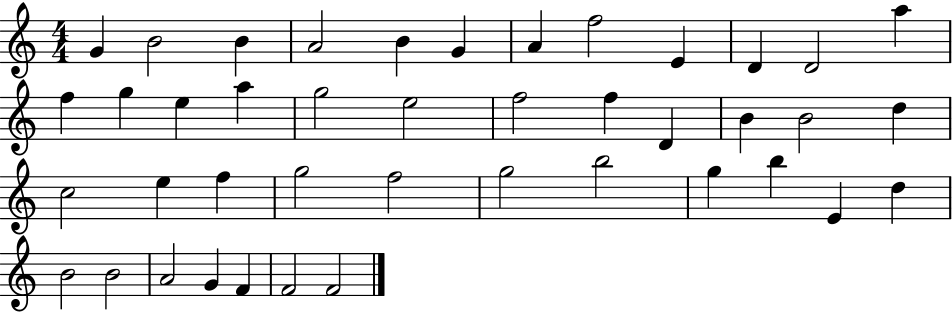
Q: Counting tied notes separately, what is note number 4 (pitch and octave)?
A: A4